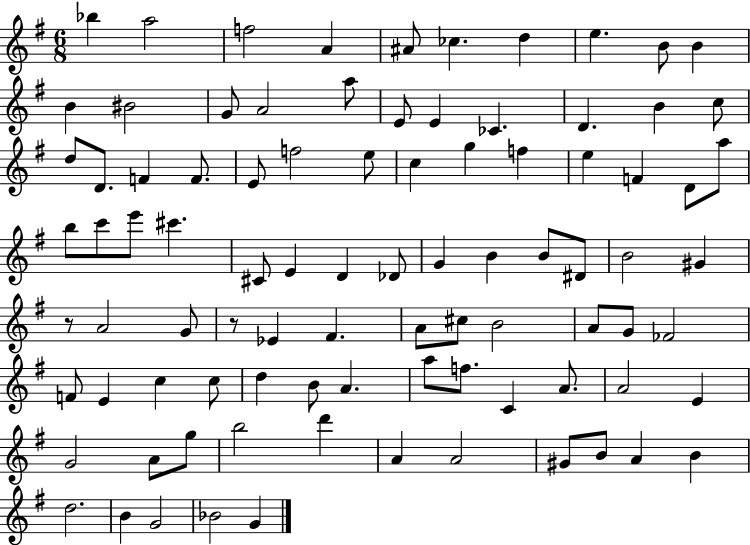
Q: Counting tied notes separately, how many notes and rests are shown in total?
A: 90